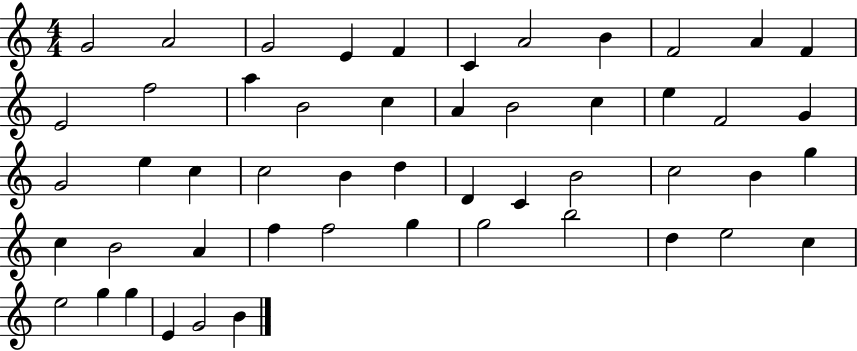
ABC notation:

X:1
T:
M:4/4
L:1/8
K:C
G4 A4 | G4 E2 F2 | C2 A4 B2 | F4 A2 F2 |
E4 f4 | a2 B4 c2 | A2 B4 c2 | e2 F4 G2 |
G4 e2 c2 | c4 B2 d2 | D2 C2 B4 | c4 B2 g2 |
c2 B4 A2 | f2 f4 g2 | g4 b4 | d2 e4 c2 |
e4 g2 g2 | E2 G4 B2 |]